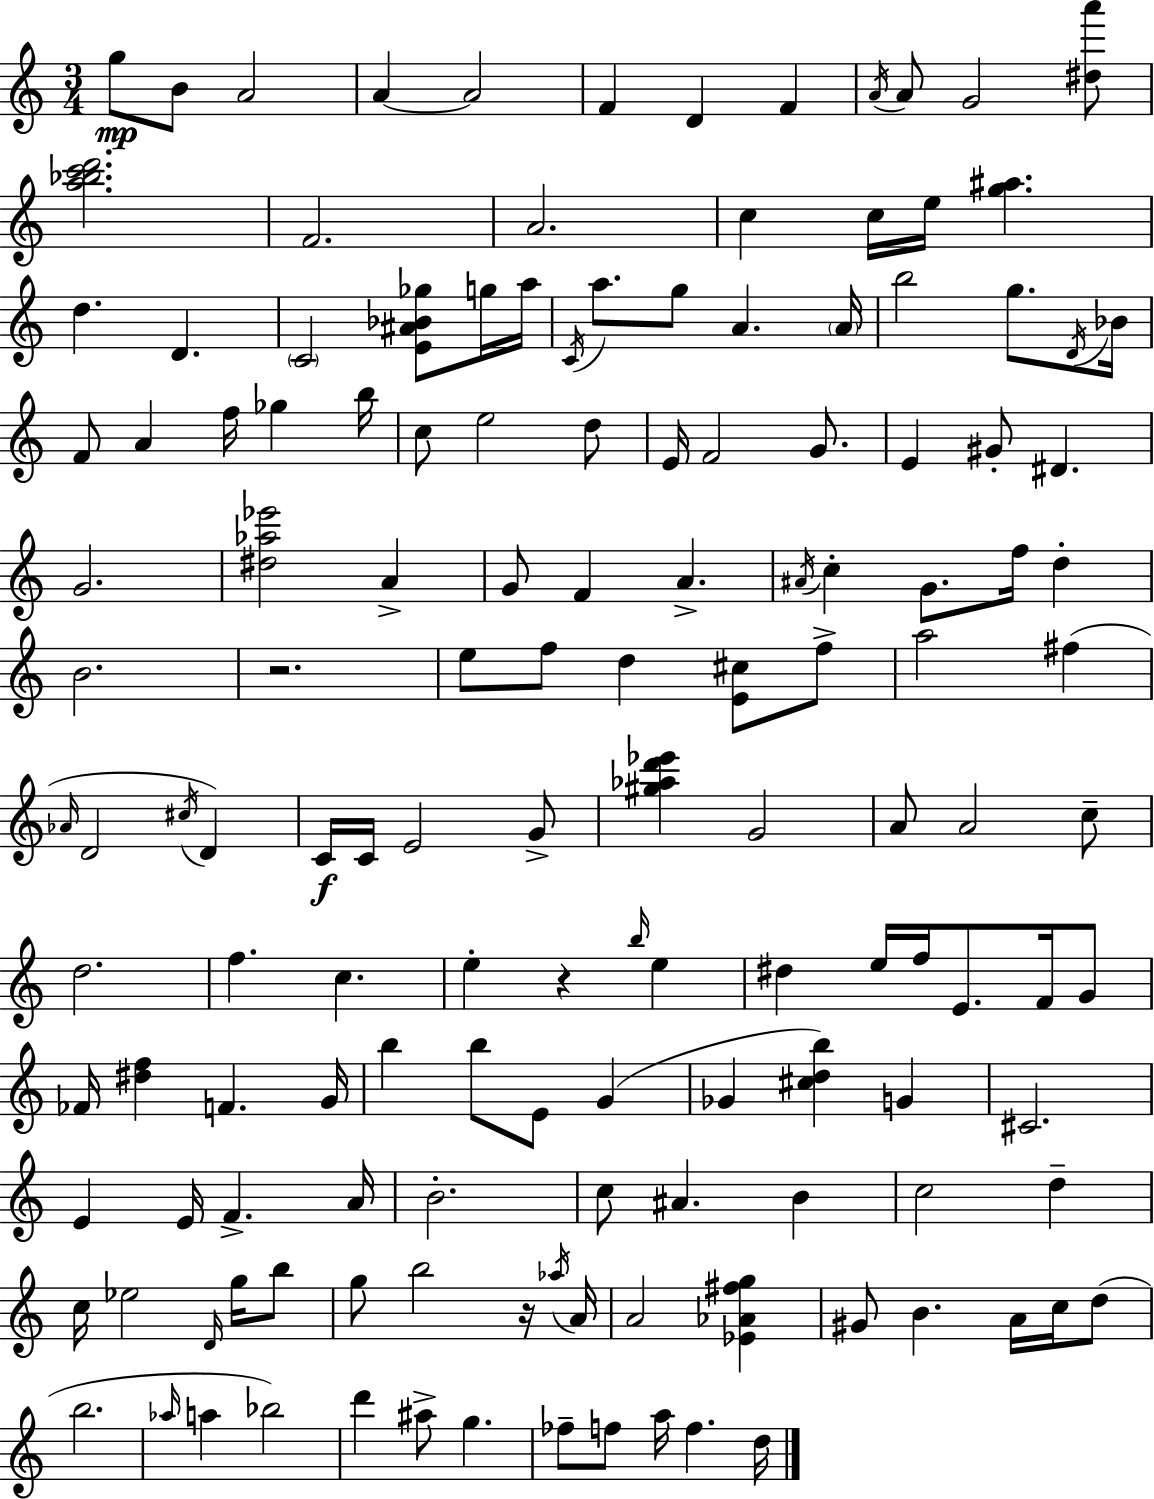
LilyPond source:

{
  \clef treble
  \numericTimeSignature
  \time 3/4
  \key a \minor
  g''8\mp b'8 a'2 | a'4~ a'2 | f'4 d'4 f'4 | \acciaccatura { a'16 } a'8 g'2 <dis'' a'''>8 | \break <a'' bes'' c''' d'''>2. | f'2. | a'2. | c''4 c''16 e''16 <g'' ais''>4. | \break d''4. d'4. | \parenthesize c'2 <e' ais' bes' ges''>8 g''16 a''16 | \acciaccatura { c'16 } a''8. g''8 a'4. \parenthesize a'16 | b''2 g''8. \acciaccatura { d'16 } bes'16 | \break f'8 a'4 f''16 ges''4 b''16 | c''8 e''2 d''8 | e'16 f'2 g'8. | e'4 gis'8-. dis'4. | \break g'2. | <dis'' aes'' ees'''>2 a'4-> | g'8 f'4 a'4.-> | \acciaccatura { ais'16 } c''4-. g'8. f''16 d''4-. | \break b'2. | r2. | e''8 f''8 d''4 <e' cis''>8 f''8-> | a''2 fis''4( | \break \grace { aes'16 } d'2 \acciaccatura { cis''16 } d'4) | c'16\f c'16 e'2 g'8-> | <gis'' aes'' d''' ees'''>4 g'2 | a'8 a'2 c''8-- | \break d''2. | f''4. c''4. | e''4-. r4 \grace { b''16 } e''4 | dis''4 e''16 f''16 e'8. f'16 g'8 | \break fes'16 <dis'' f''>4 f'4. g'16 | b''4 b''8 e'8 g'4( | ges'4 <cis'' d'' b''>4) g'4 | cis'2. | \break e'4 e'16 f'4.-> a'16 | b'2.-. | c''8 ais'4. b'4 | c''2 d''4-- | \break c''16 ees''2 \grace { d'16 } g''16 b''8 | g''8 b''2 r16 \acciaccatura { aes''16 } a'16 | a'2 <ees' aes' fis'' g''>4 | gis'8 b'4. a'16 c''16 d''8( | \break b''2. | \grace { aes''16 } a''4 bes''2) | d'''4 ais''8-> g''4. | fes''8-- f''8 a''16 f''4. d''16 | \break \bar "|."
}